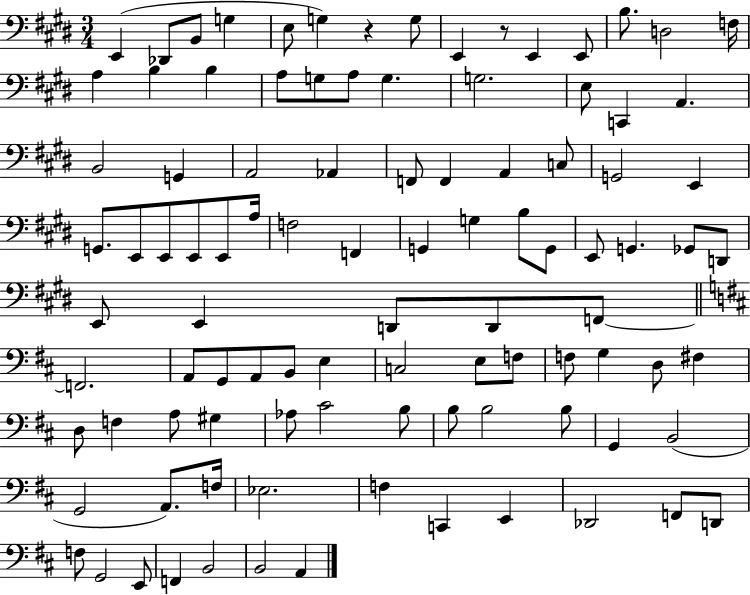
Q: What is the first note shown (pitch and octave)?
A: E2